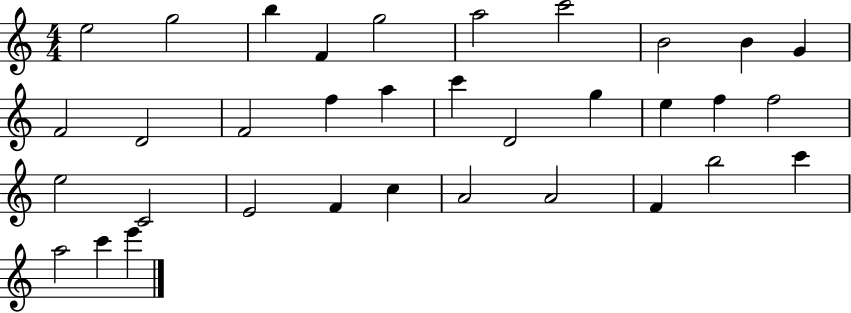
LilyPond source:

{
  \clef treble
  \numericTimeSignature
  \time 4/4
  \key c \major
  e''2 g''2 | b''4 f'4 g''2 | a''2 c'''2 | b'2 b'4 g'4 | \break f'2 d'2 | f'2 f''4 a''4 | c'''4 d'2 g''4 | e''4 f''4 f''2 | \break e''2 c'2 | e'2 f'4 c''4 | a'2 a'2 | f'4 b''2 c'''4 | \break a''2 c'''4 e'''4 | \bar "|."
}